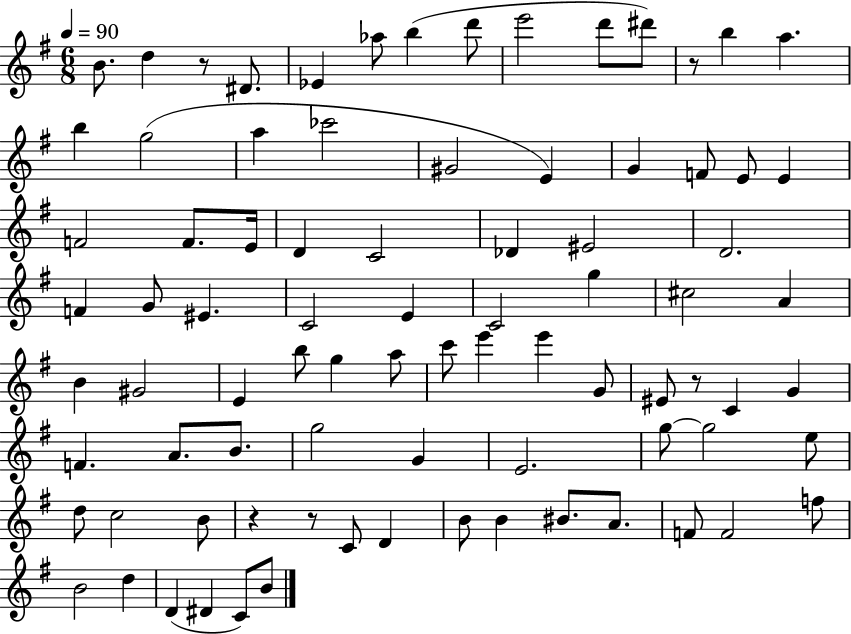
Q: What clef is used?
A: treble